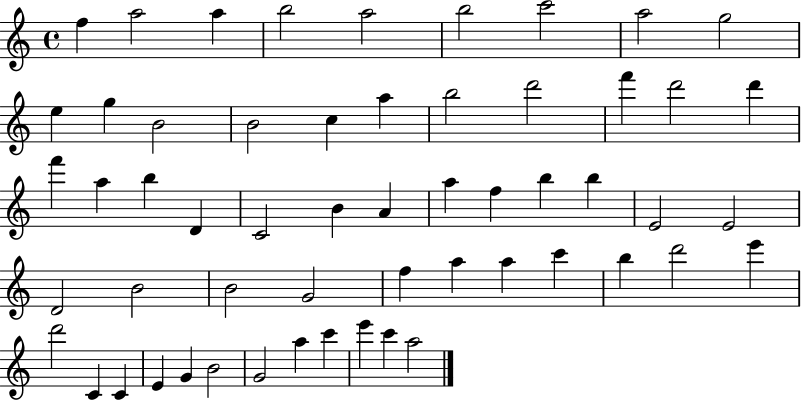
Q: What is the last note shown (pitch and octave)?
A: A5